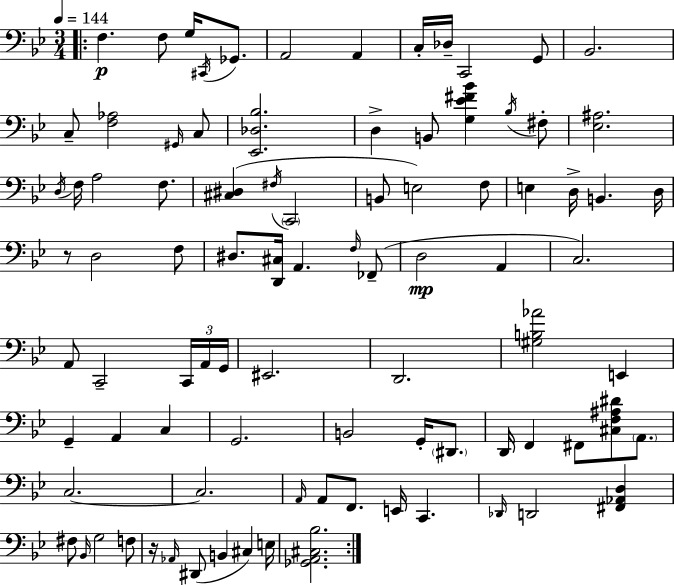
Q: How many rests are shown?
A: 2